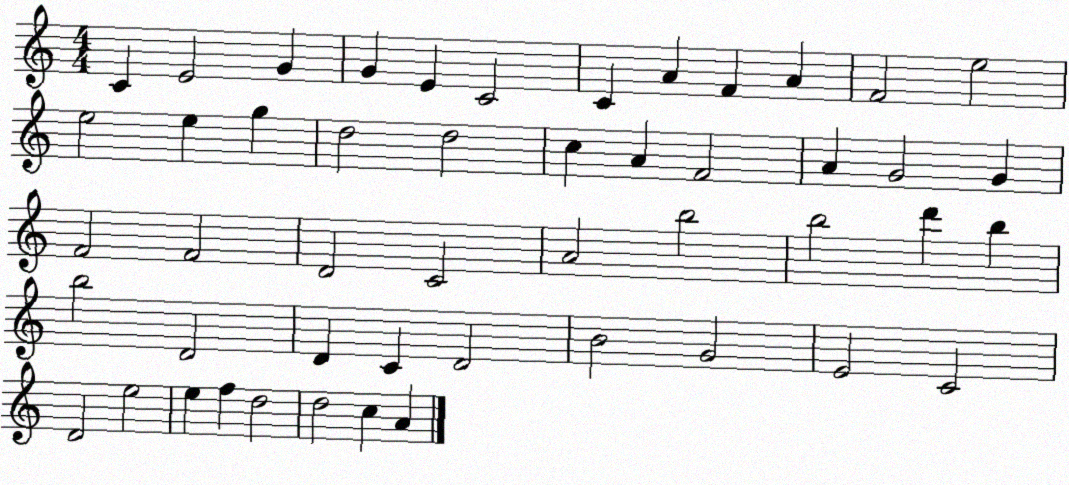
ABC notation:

X:1
T:
M:4/4
L:1/8
K:C
C2 E4 G2 | G2 E2 C4 | C2 A2 F2 A2 | F4 e4 |
e4 e2 g2 | d4 d4 | c2 A2 F4 | A2 G4 G2 |
F4 F4 | D4 C4 | A4 b4 | b4 d'2 b2 |
b4 D4 | D2 C2 D4 | B4 G4 | E4 C4 |
D4 e4 | e2 f2 d4 | d4 c2 A2 |]